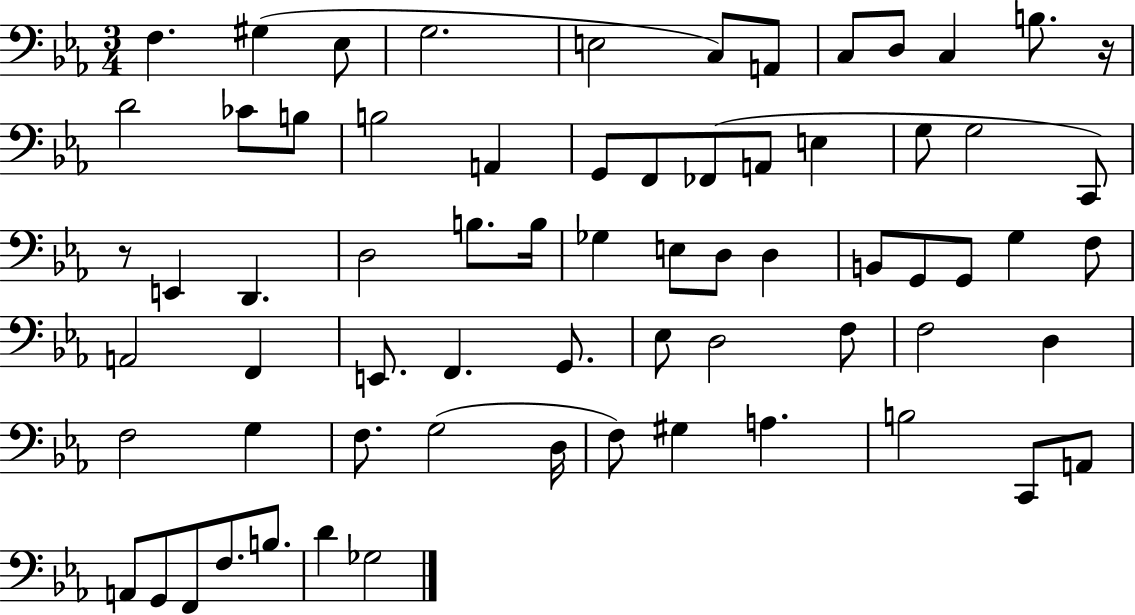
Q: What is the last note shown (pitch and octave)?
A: Gb3